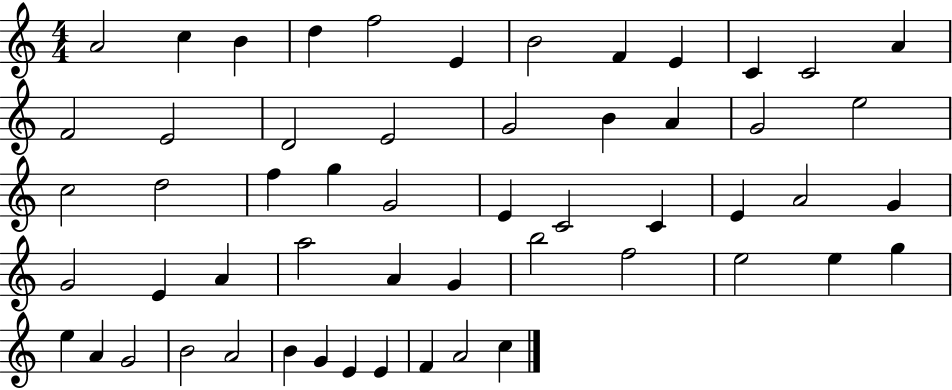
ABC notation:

X:1
T:
M:4/4
L:1/8
K:C
A4 c2 B2 | d2 f4 E2 | B4 F2 E2 | C2 C4 A2 |
F4 E4 | D4 E4 | G4 B2 A2 | G4 e4 |
c4 d4 | f2 g2 G4 | E2 C4 C2 | E2 A4 G2 |
G4 E2 A2 | a4 A2 G2 | b4 f4 | e4 e2 g2 |
e2 A2 G4 | B4 A4 | B2 G2 E2 E2 | F2 A4 c2 |]